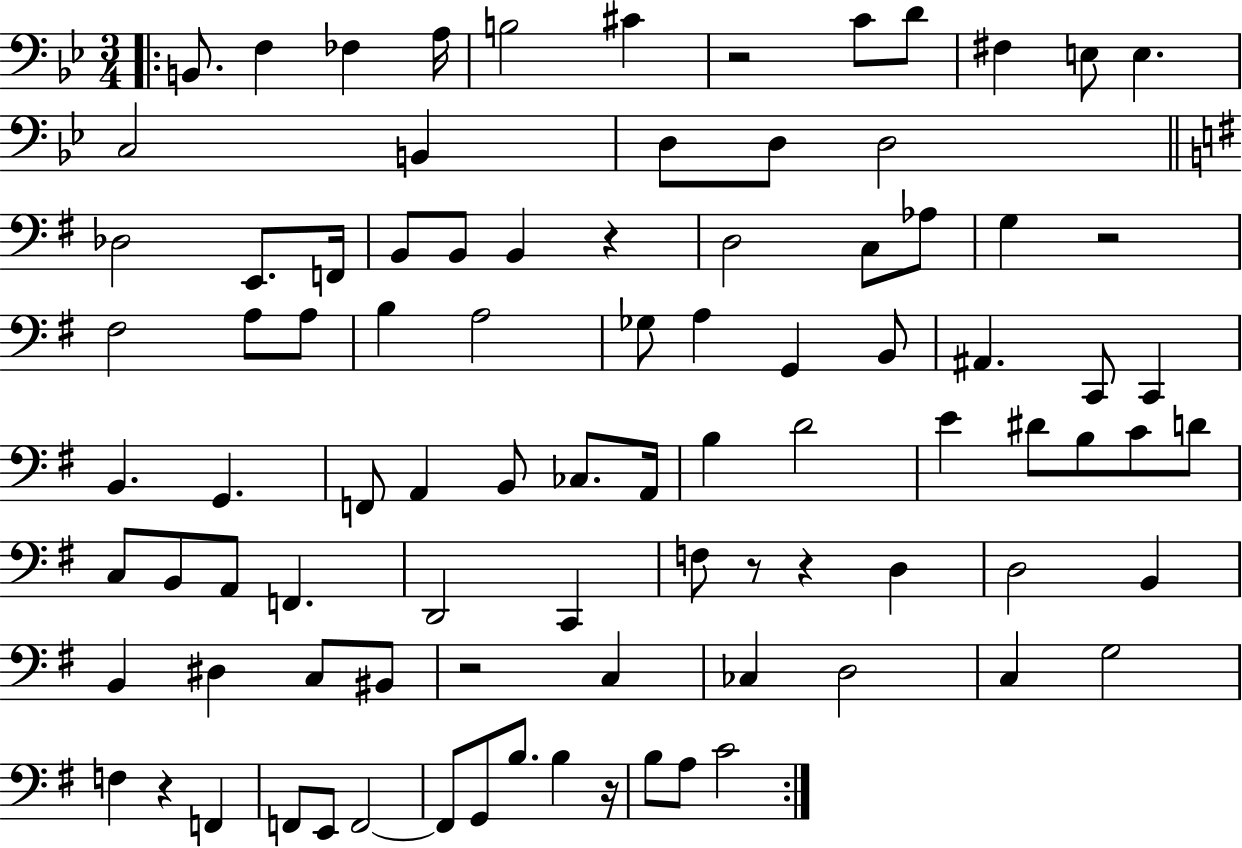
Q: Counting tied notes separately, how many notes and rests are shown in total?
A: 91